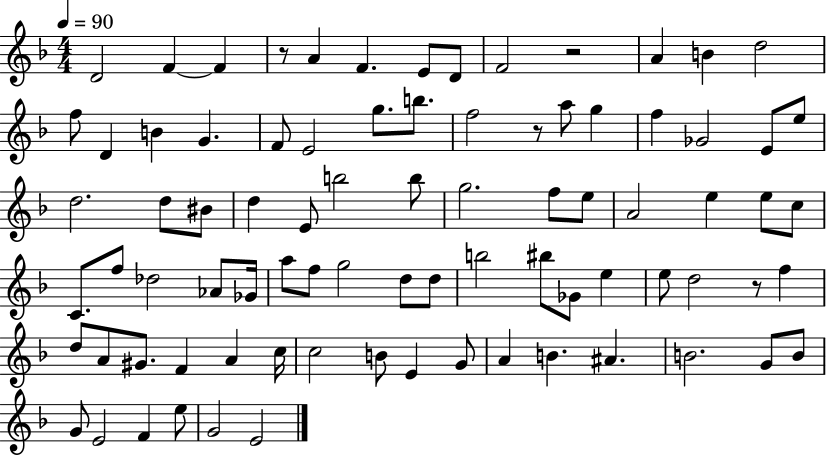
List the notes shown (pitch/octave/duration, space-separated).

D4/h F4/q F4/q R/e A4/q F4/q. E4/e D4/e F4/h R/h A4/q B4/q D5/h F5/e D4/q B4/q G4/q. F4/e E4/h G5/e. B5/e. F5/h R/e A5/e G5/q F5/q Gb4/h E4/e E5/e D5/h. D5/e B#4/e D5/q E4/e B5/h B5/e G5/h. F5/e E5/e A4/h E5/q E5/e C5/e C4/e. F5/e Db5/h Ab4/e Gb4/s A5/e F5/e G5/h D5/e D5/e B5/h B#5/e Gb4/e E5/q E5/e D5/h R/e F5/q D5/e A4/e G#4/e. F4/q A4/q C5/s C5/h B4/e E4/q G4/e A4/q B4/q. A#4/q. B4/h. G4/e B4/e G4/e E4/h F4/q E5/e G4/h E4/h